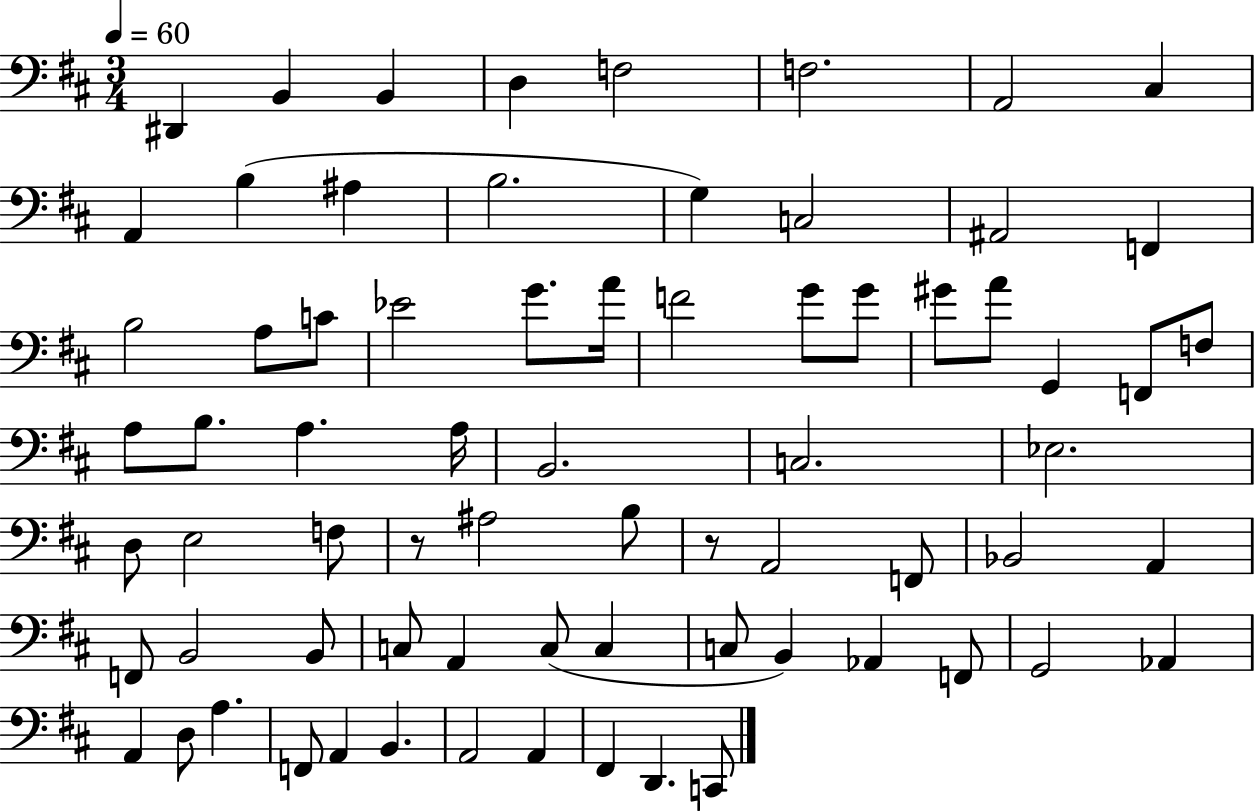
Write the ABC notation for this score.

X:1
T:
M:3/4
L:1/8
Q:1/4=60
K:D clef=bass
^D,,2 B,,2 B,,2 | D,2 =F,4 | =F,6 | A,,4 C,2 |
A,,2 (B,2 ^A,2 | B,6 | G,2) =C,4 | ^A,,4 =F,,2 |
B,4 A, =C | _E4 G3/2 A/2 | =F4 G G | ^G A =G,,2 =F,, =F, |
A, B,3/2 A,3 A,/2 | B,,6 | =C,6 | _E,6 |
D, E,4 =F, | z ^A,4 B, | z A,,4 =F,, | _B,,4 A,,2 |
=F,, B,,4 B,, | =C, A,,2 (=C, =C,2 | =C, B,,2) _A,,2 =F,, | G,,4 _A,,2 |
A,,2 D, A,3 | =F,, A,,2 B,,3 | A,,4 A,,2 | F,,2 D,,3 =C,, |]